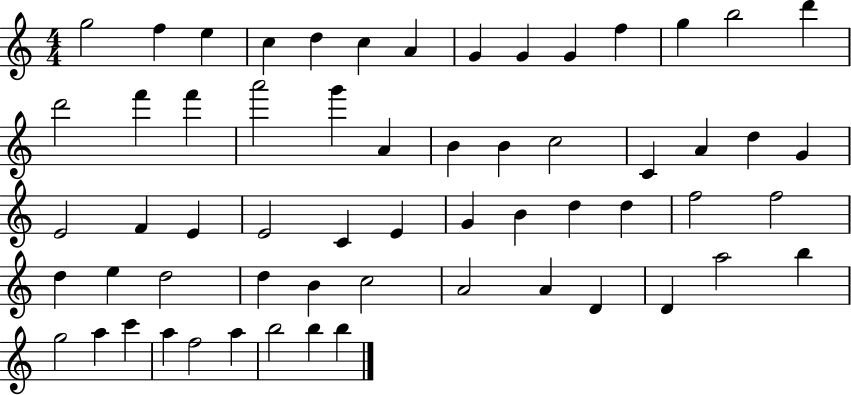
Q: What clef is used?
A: treble